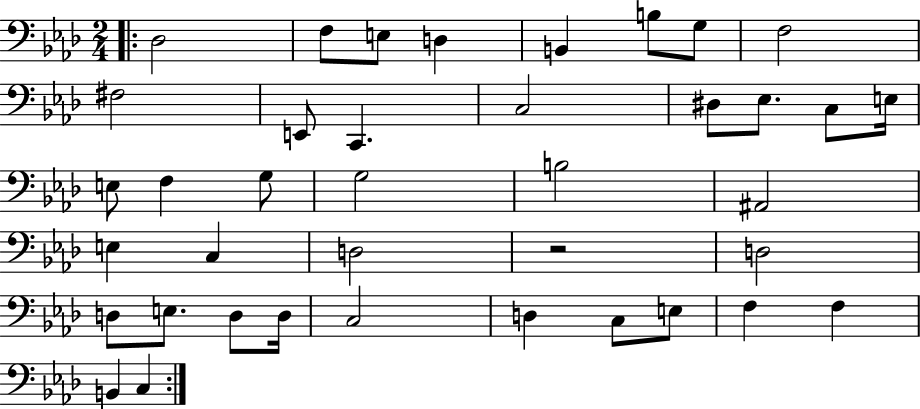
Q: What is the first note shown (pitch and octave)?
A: Db3